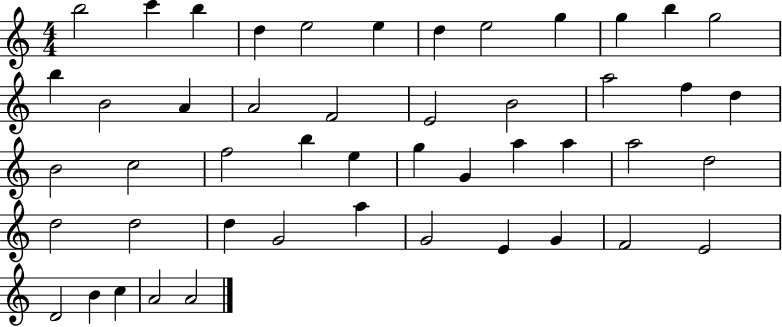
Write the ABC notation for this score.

X:1
T:
M:4/4
L:1/8
K:C
b4 c'2 b2 | d2 e4 e2 | d2 e4 g2 | g2 b2 g4 |
b2 B4 A2 | A4 F4 | E4 B4 | a4 f2 d2 |
B4 c4 | f4 b2 e2 | g2 G2 a2 a2 | a4 d4 |
d4 d4 | d2 G4 a2 | G4 E2 G2 | F4 E4 |
D4 B2 c2 | A4 A4 |]